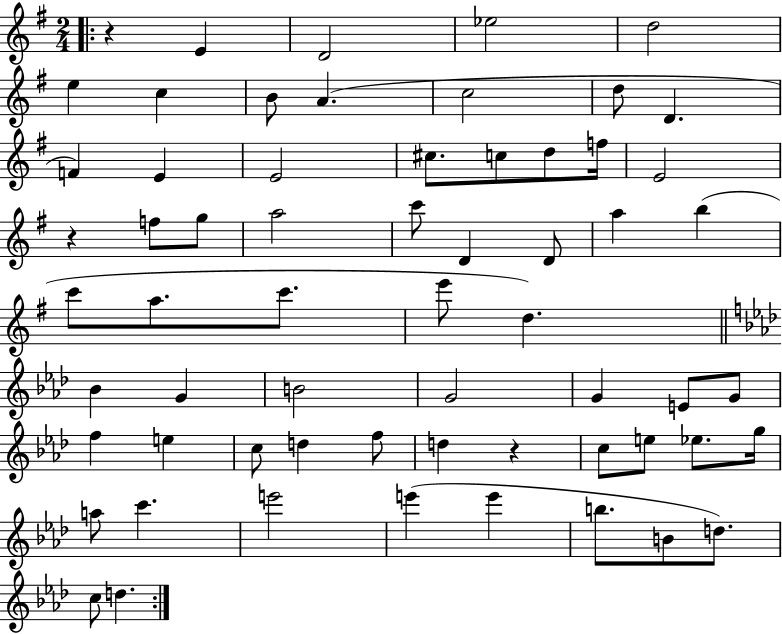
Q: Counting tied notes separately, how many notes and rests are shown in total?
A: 62